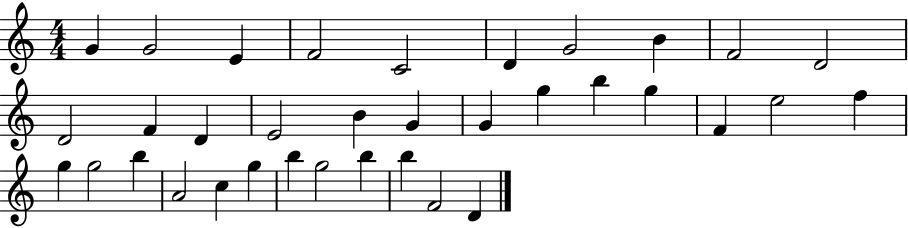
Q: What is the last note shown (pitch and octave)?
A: D4